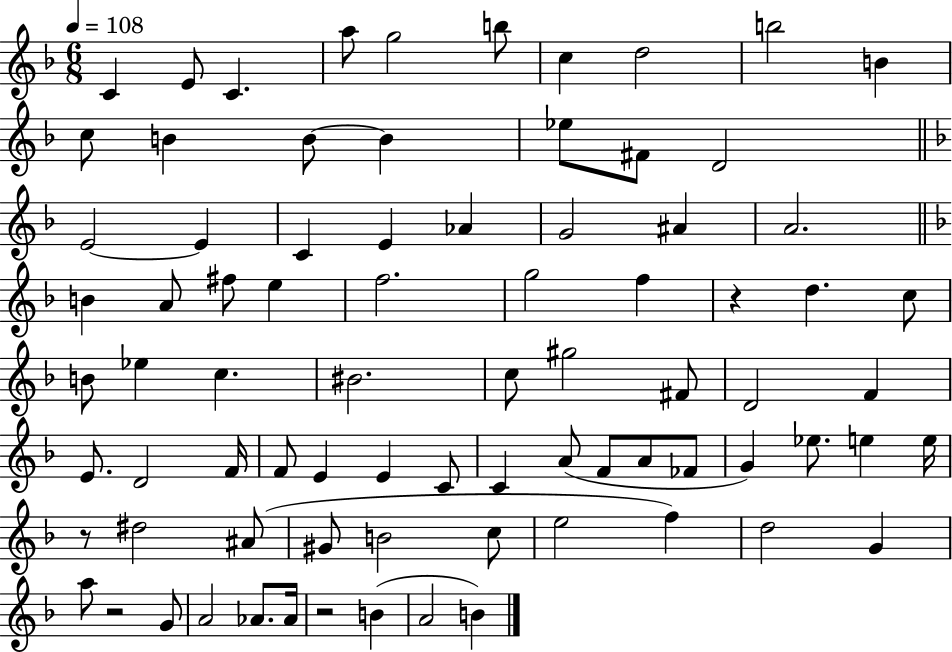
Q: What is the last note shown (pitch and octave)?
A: B4